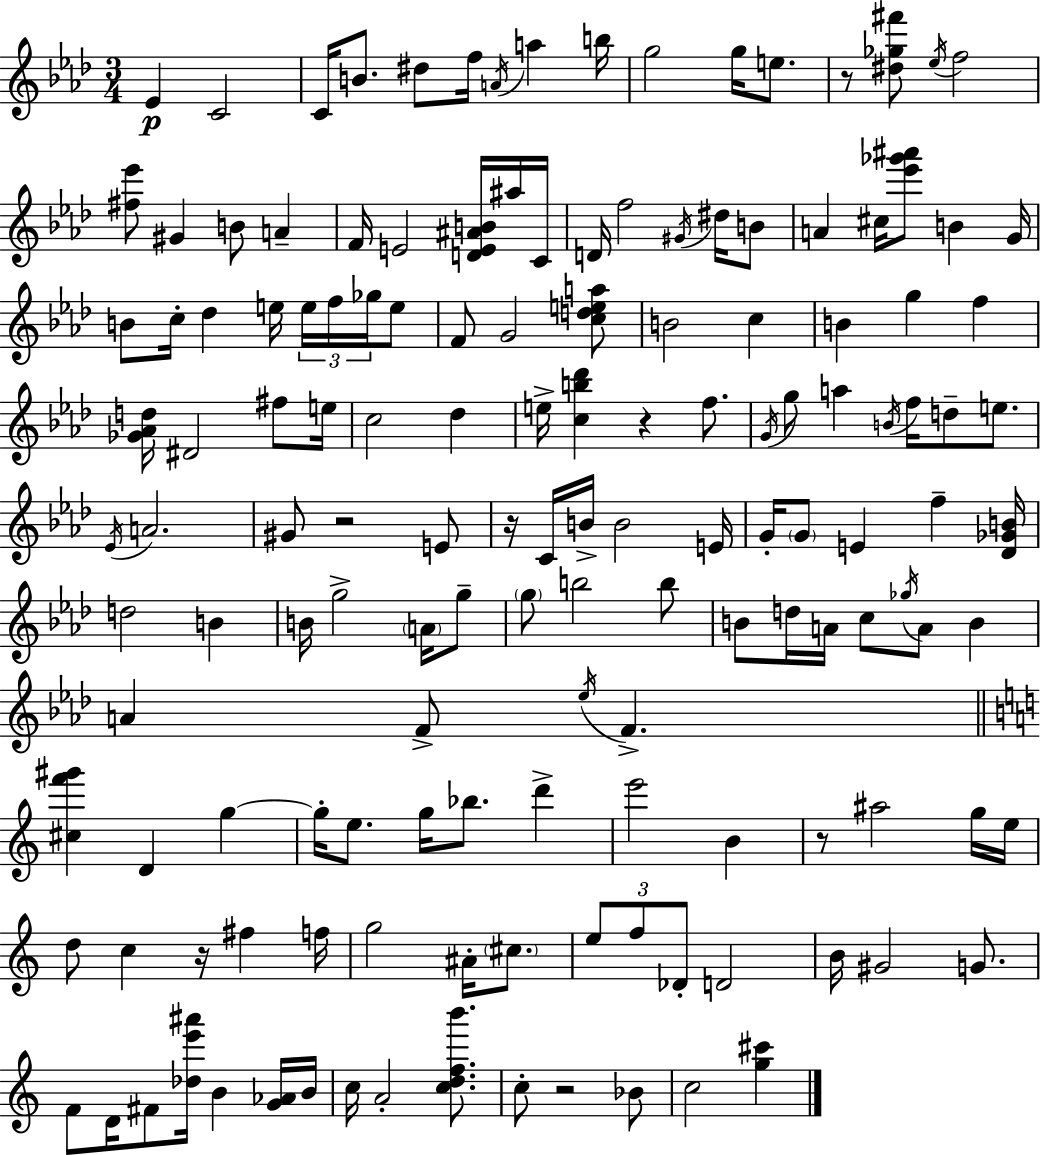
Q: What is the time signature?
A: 3/4